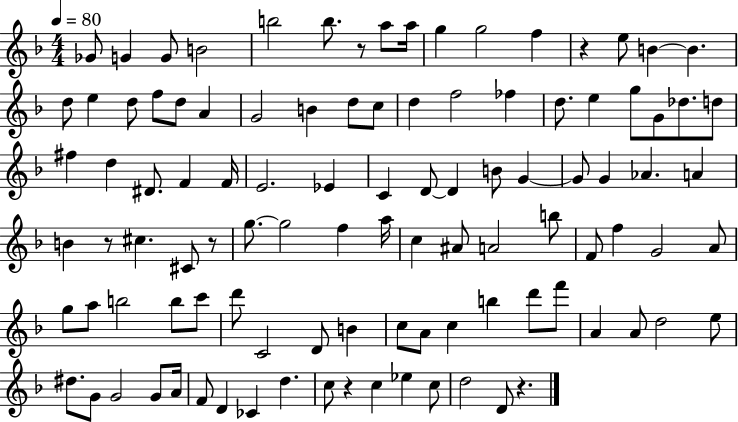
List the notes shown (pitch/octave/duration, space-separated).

Gb4/e G4/q G4/e B4/h B5/h B5/e. R/e A5/e A5/s G5/q G5/h F5/q R/q E5/e B4/q B4/q. D5/e E5/q D5/e F5/e D5/e A4/q G4/h B4/q D5/e C5/e D5/q F5/h Fb5/q D5/e. E5/q G5/e G4/e Db5/e. D5/e F#5/q D5/q D#4/e. F4/q F4/s E4/h. Eb4/q C4/q D4/e D4/q B4/e G4/q G4/e G4/q Ab4/q. A4/q B4/q R/e C#5/q. C#4/e R/e G5/e. G5/h F5/q A5/s C5/q A#4/e A4/h B5/e F4/e F5/q G4/h A4/e G5/e A5/e B5/h B5/e C6/e D6/e C4/h D4/e B4/q C5/e A4/e C5/q B5/q D6/e F6/e A4/q A4/e D5/h E5/e D#5/e. G4/e G4/h G4/e A4/s F4/e D4/q Cb4/q D5/q. C5/e R/q C5/q Eb5/q C5/e D5/h D4/e R/q.